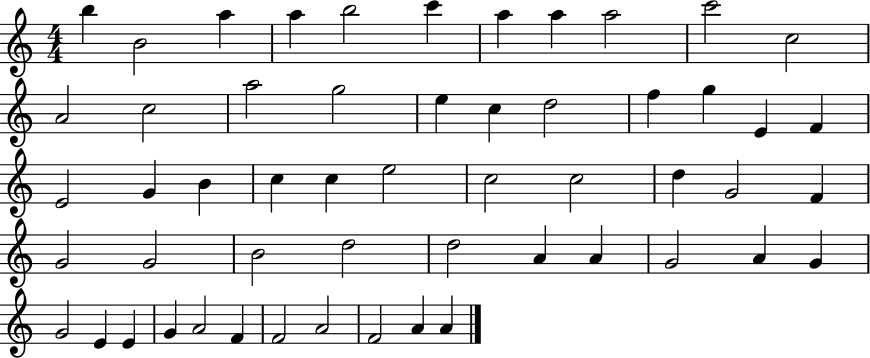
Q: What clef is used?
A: treble